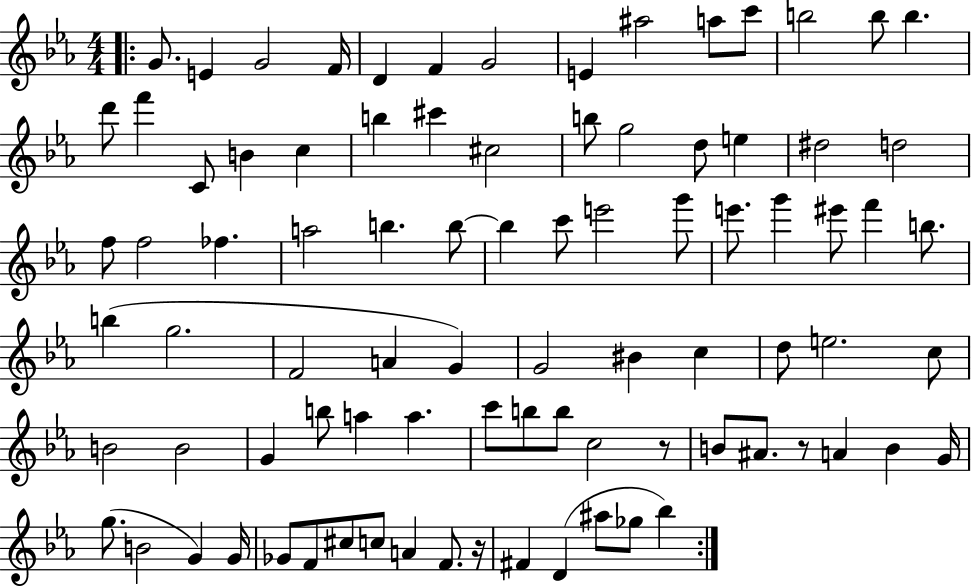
G4/e. E4/q G4/h F4/s D4/q F4/q G4/h E4/q A#5/h A5/e C6/e B5/h B5/e B5/q. D6/e F6/q C4/e B4/q C5/q B5/q C#6/q C#5/h B5/e G5/h D5/e E5/q D#5/h D5/h F5/e F5/h Fb5/q. A5/h B5/q. B5/e B5/q C6/e E6/h G6/e E6/e. G6/q E#6/e F6/q B5/e. B5/q G5/h. F4/h A4/q G4/q G4/h B#4/q C5/q D5/e E5/h. C5/e B4/h B4/h G4/q B5/e A5/q A5/q. C6/e B5/e B5/e C5/h R/e B4/e A#4/e. R/e A4/q B4/q G4/s G5/e. B4/h G4/q G4/s Gb4/e F4/e C#5/e C5/e A4/q F4/e. R/s F#4/q D4/q A#5/e Gb5/e Bb5/q